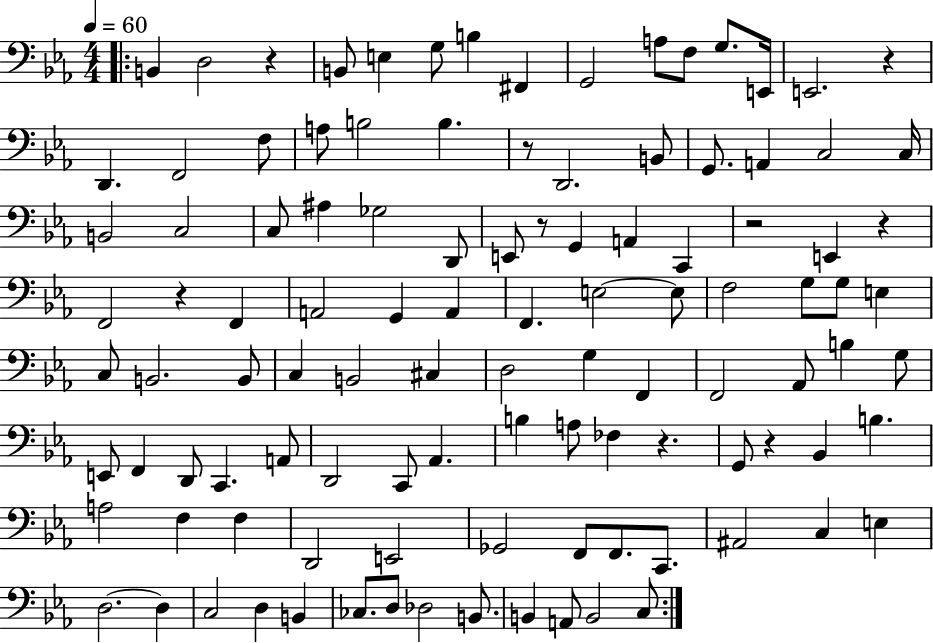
B2/q D3/h R/q B2/e E3/q G3/e B3/q F#2/q G2/h A3/e F3/e G3/e. E2/s E2/h. R/q D2/q. F2/h F3/e A3/e B3/h B3/q. R/e D2/h. B2/e G2/e. A2/q C3/h C3/s B2/h C3/h C3/e A#3/q Gb3/h D2/e E2/e R/e G2/q A2/q C2/q R/h E2/q R/q F2/h R/q F2/q A2/h G2/q A2/q F2/q. E3/h E3/e F3/h G3/e G3/e E3/q C3/e B2/h. B2/e C3/q B2/h C#3/q D3/h G3/q F2/q F2/h Ab2/e B3/q G3/e E2/e F2/q D2/e C2/q. A2/e D2/h C2/e Ab2/q. B3/q A3/e Fb3/q R/q. G2/e R/q Bb2/q B3/q. A3/h F3/q F3/q D2/h E2/h Gb2/h F2/e F2/e. C2/e. A#2/h C3/q E3/q D3/h. D3/q C3/h D3/q B2/q Cb3/e. D3/e Db3/h B2/e. B2/q A2/e B2/h C3/e